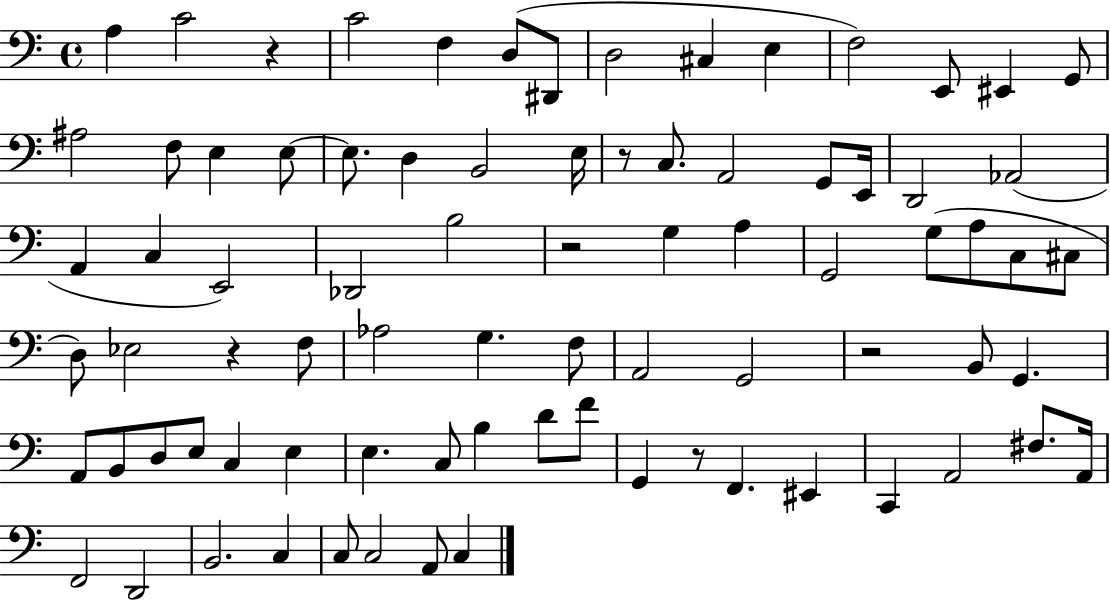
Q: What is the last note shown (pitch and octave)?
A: C3